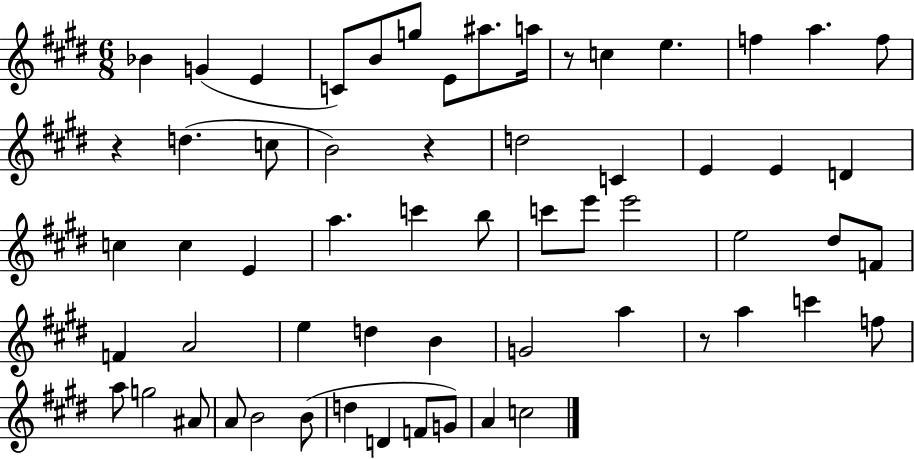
{
  \clef treble
  \numericTimeSignature
  \time 6/8
  \key e \major
  bes'4 g'4( e'4 | c'8) b'8 g''8 e'8 ais''8. a''16 | r8 c''4 e''4. | f''4 a''4. f''8 | \break r4 d''4.( c''8 | b'2) r4 | d''2 c'4 | e'4 e'4 d'4 | \break c''4 c''4 e'4 | a''4. c'''4 b''8 | c'''8 e'''8 e'''2 | e''2 dis''8 f'8 | \break f'4 a'2 | e''4 d''4 b'4 | g'2 a''4 | r8 a''4 c'''4 f''8 | \break a''8 g''2 ais'8 | a'8 b'2 b'8( | d''4 d'4 f'8 g'8) | a'4 c''2 | \break \bar "|."
}